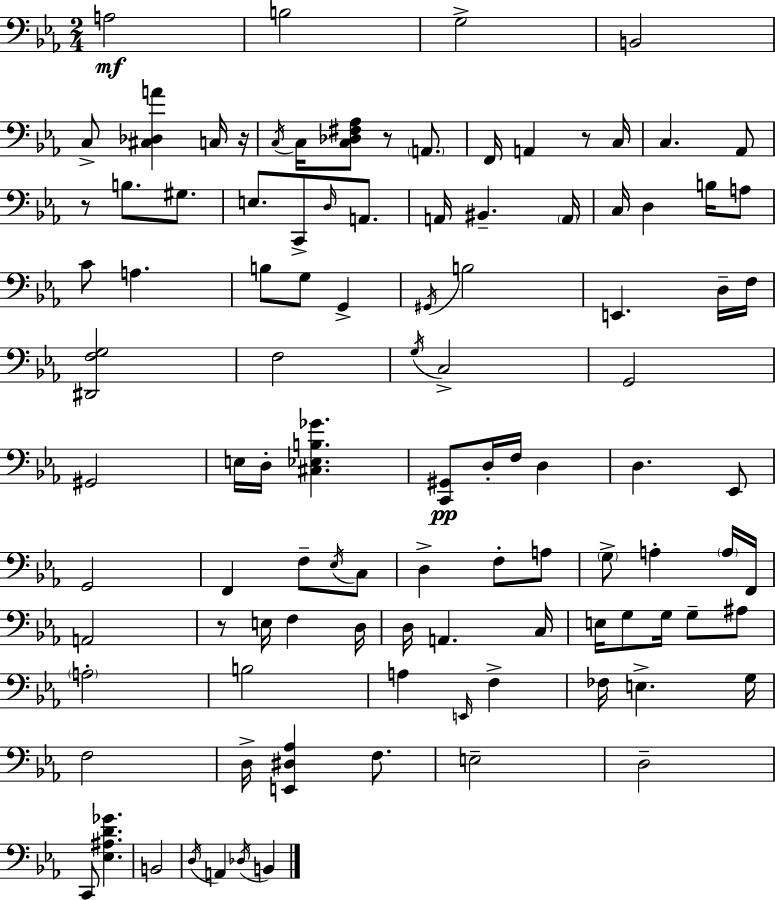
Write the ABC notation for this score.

X:1
T:
M:2/4
L:1/8
K:Cm clef=bass
!mf!=A,4 | =B,4 | !accent!G,4 | =B,,4 |
!accent!C, [^C,_D,=A]2 =C,/2 z/2 | {/C,/2} C,/2 [C,_D,^F,A,] z =A,,3/2 | F,,/2 =A,,2 z C,/2 | C,3 A,, |
z =B,3/2 ^G,3/2 | =E,3/2 !accent!C,, {D,/2} =A,,3/2 | =A,,/2 !tenuto!^B,,3 =A,,/2 | C,/2 D,2 =B,/2 =A, |
C =A,3 | =B, G, !accent!G,,2 | {/^G,,/2} =B,4 | =E,,3 !tenuto!D,/2 F,/2 |
[^D,,F,G,]4 | F,4 | {/G,/2} !accent!C,4 | G,,4 |
^G,,4 | =E,/2 .D,/2 [^C,_E,=B,_G]3 | !pp![C,,^G,,] .D,/2 F,/2 D,2 | D,3 E,, |
G,,4 | F,,2 !tenuto!F, {/E,/2} C, | !accent!D,2 .F, =A, | !accent!G, .=A,2 =A,/2 F,,/2 |
=A,,4 | z =E,/2 F,2 D,/2 | D,/2 =A,,3 C,/2 | =E,/2 G, G,/2 !tenuto!G, ^A, |
.=A,4 | =B,4 | =A,2 {=E,,/2} !accent!F,2 | _F,/2 !accent!=E,3 G,/2 |
F,4 | !accent!D,/2 [=E,,^D,A,]2 F,3/2 | !tenuto!=E,4 | !tenuto!D,4 |
C,, [E,^A,D_G]3 | =B,,4 | {/D,/2} =A,,2 {/_D,/2} =B,,2 |]